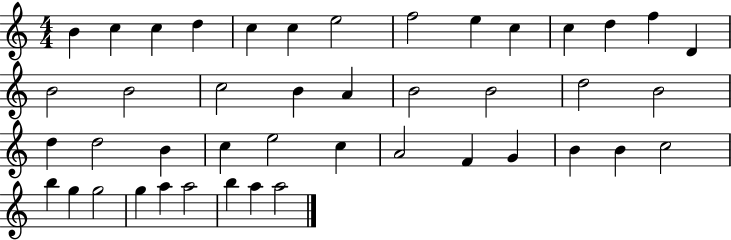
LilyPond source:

{
  \clef treble
  \numericTimeSignature
  \time 4/4
  \key c \major
  b'4 c''4 c''4 d''4 | c''4 c''4 e''2 | f''2 e''4 c''4 | c''4 d''4 f''4 d'4 | \break b'2 b'2 | c''2 b'4 a'4 | b'2 b'2 | d''2 b'2 | \break d''4 d''2 b'4 | c''4 e''2 c''4 | a'2 f'4 g'4 | b'4 b'4 c''2 | \break b''4 g''4 g''2 | g''4 a''4 a''2 | b''4 a''4 a''2 | \bar "|."
}